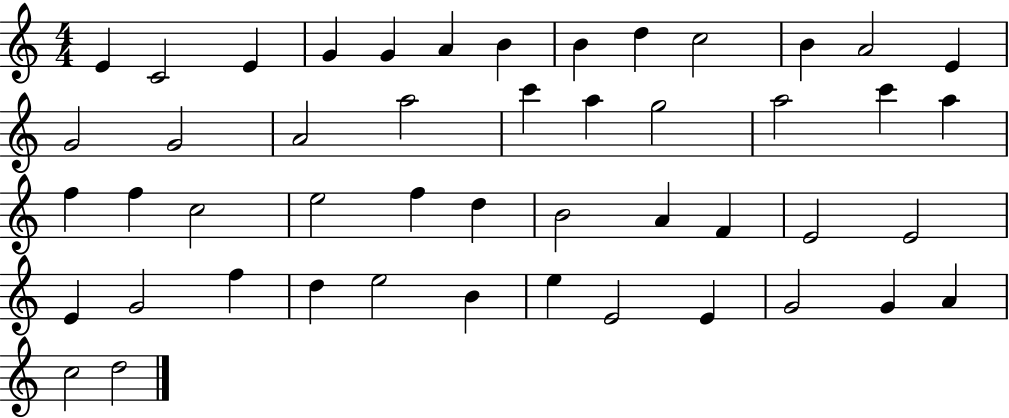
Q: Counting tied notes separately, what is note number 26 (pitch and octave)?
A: C5